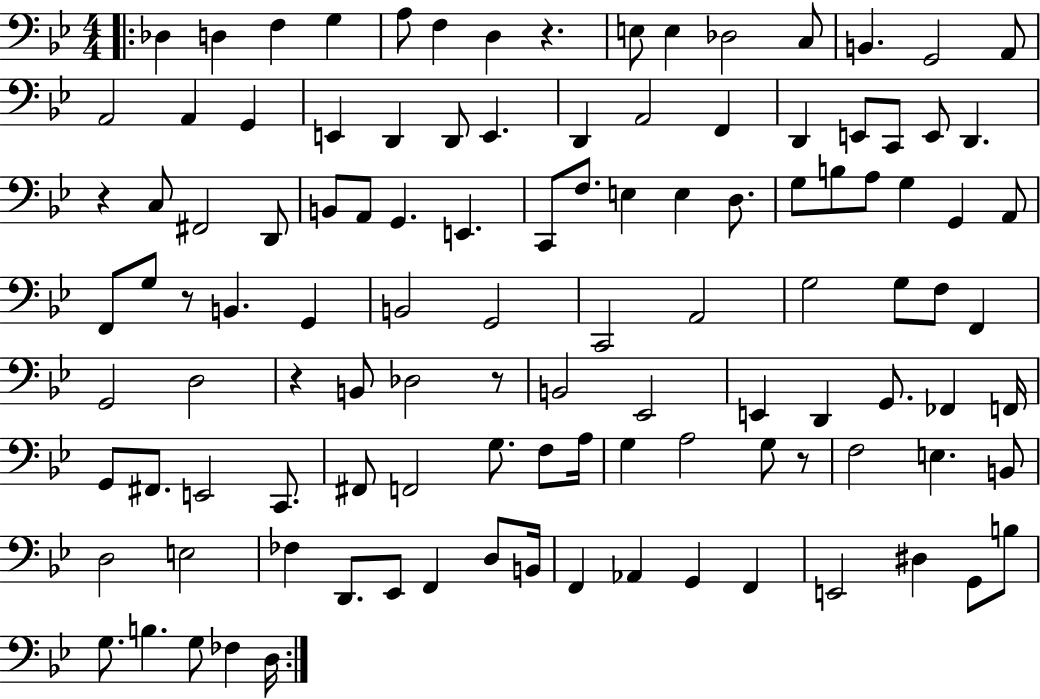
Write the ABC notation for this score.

X:1
T:
M:4/4
L:1/8
K:Bb clef=bass
|: _D,2 =D,2 F,2 G,2 | A, F,2 D,2 z3 | =E, =E,2 _D,4 C, | =B,,3 G,,4 A,, |
A,,4 A,,2 G,,2 | =E,,2 D,,2 D,, =E,,3 | D,,2 A,,4 F,,2 | D,,2 =E,, C,, =E,, D,,3 |
z2 C, ^F,,4 D,, | =B,, A,, G,,3 =E,,3 | C,, F,3/2 =E,2 =E,2 D,3/2 | G, =B, A, G,2 G,,2 A,, |
F,, G, z =B,,3 G,,2 | =B,,4 G,,4 | C,,4 A,,4 | G,4 G, F, F,,2 |
G,,4 D,4 | z2 =B,, _D,4 z | =B,,4 E,,4 | =E,,2 D,,2 G,,3/2 _F,,2 =F,,/2 |
G,, ^F,,3/2 =E,,4 C,,3/2 | ^F,, =F,,4 G,3/2 =F, A,/2 | G,2 A,4 G, z | F,4 =E,3 =B,, |
D,4 =E,4 | _F,2 D,,3/2 E,, =F,,2 D, =B,,/2 | F,,2 _A,,2 G,,2 F,,2 | =E,,4 ^D,2 G,, =B, |
G,3/2 =B,3 G, _F,2 D,/2 :|